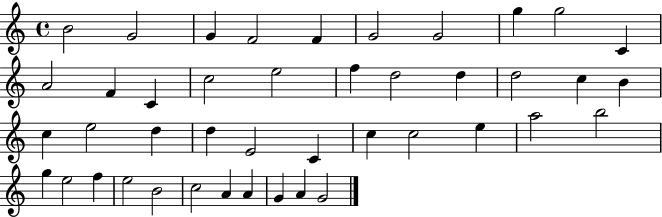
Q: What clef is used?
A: treble